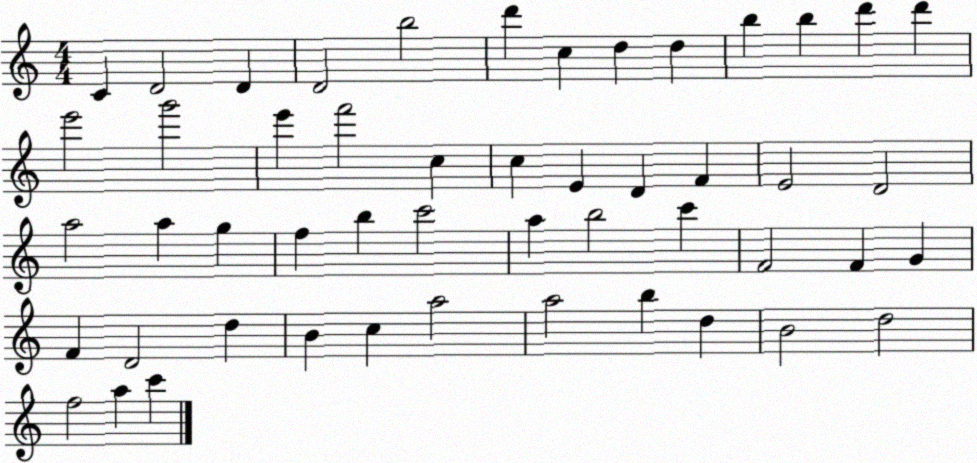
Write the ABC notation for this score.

X:1
T:
M:4/4
L:1/8
K:C
C2 D4 D2 | D4 b4 | d'2 c2 d2 d2 | b2 b2 d'2 d'2 |
e'4 g'4 | e'2 f'4 c2 | c2 E2 D2 F2 | E4 D4 |
a4 a2 g2 | f2 b2 c'4 | a2 b4 c'2 | F4 F2 G2 |
F2 D4 d2 | B2 c2 a4 | a4 b2 d2 | B4 d4 |
f4 a2 c'2 |]